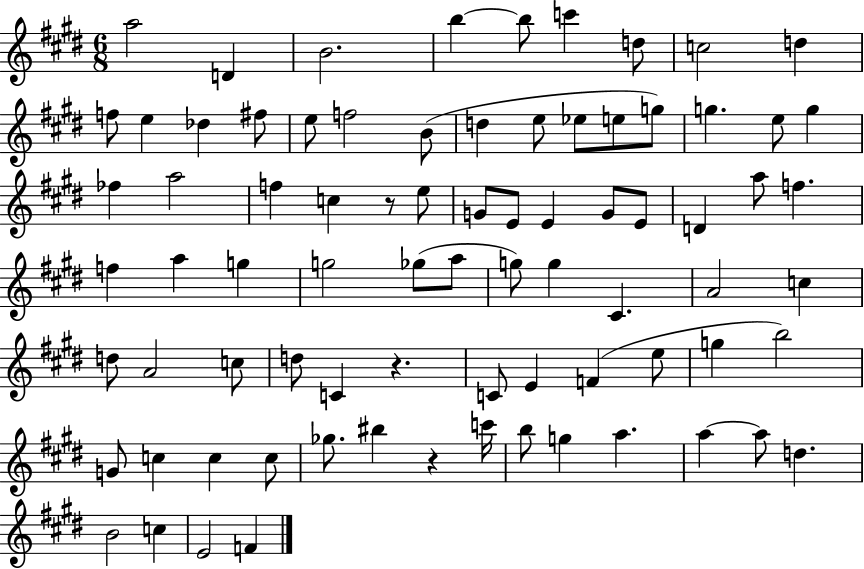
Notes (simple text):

A5/h D4/q B4/h. B5/q B5/e C6/q D5/e C5/h D5/q F5/e E5/q Db5/q F#5/e E5/e F5/h B4/e D5/q E5/e Eb5/e E5/e G5/e G5/q. E5/e G5/q Fb5/q A5/h F5/q C5/q R/e E5/e G4/e E4/e E4/q G4/e E4/e D4/q A5/e F5/q. F5/q A5/q G5/q G5/h Gb5/e A5/e G5/e G5/q C#4/q. A4/h C5/q D5/e A4/h C5/e D5/e C4/q R/q. C4/e E4/q F4/q E5/e G5/q B5/h G4/e C5/q C5/q C5/e Gb5/e. B#5/q R/q C6/s B5/e G5/q A5/q. A5/q A5/e D5/q. B4/h C5/q E4/h F4/q